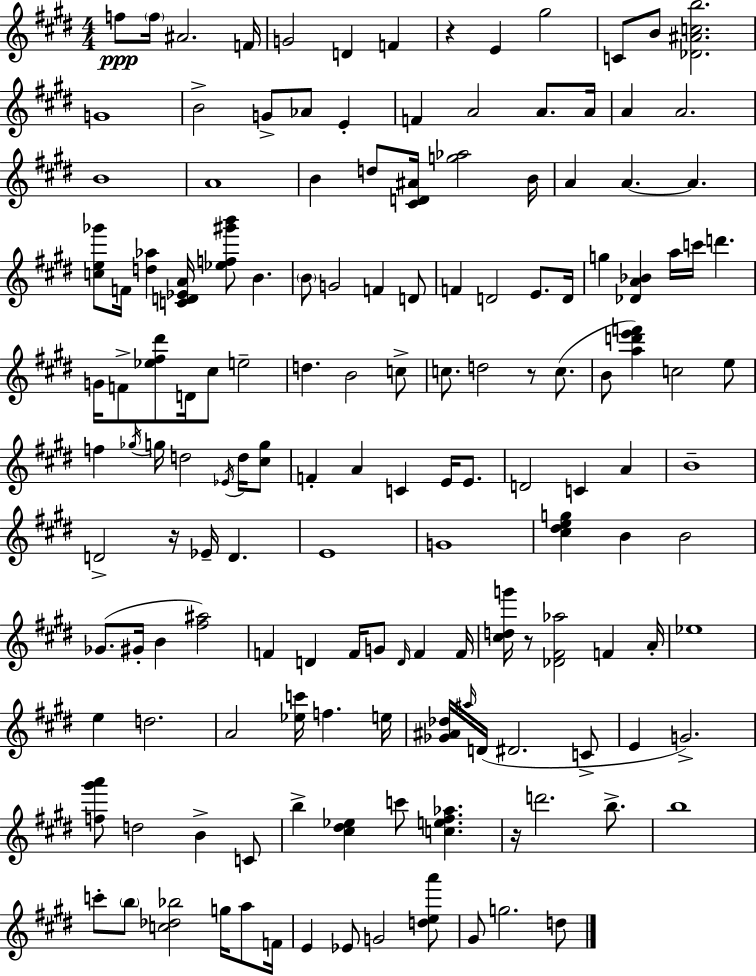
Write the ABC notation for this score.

X:1
T:
M:4/4
L:1/8
K:E
!ppp!=f =f/2 ^A6 =F/2 | =G4 =D2 =F2 | z2 E2 g4 | =C B [_D^A=cb]6 |
=G8 | !accent!B4 !accent!=G _A .E2 | =F2 A4 A3/2 A/2 | A2 A6 |
B8 | A8 | B2 =d [C=D^A]/2 [=g_a]4 B/2 | A2 A3- A3 |
[=ce_g'] =F/2 [=d_a]2 [=C=D_E=A]/2 [_e=f^g'b'] B3 | B =G4 =F2 =D | =F2 =D4 E3/2 =D/2 | =g2 [_DA_B]2 a/2 =c'/2 =d'3 |
=G/2 !accent!=F [_e^fd'] =D/2 c !tenuto!=e4 | =d3 B4 !accent!=c | =c3/2 =d4 z (=c3/2 | B [a=d'e'=f']2) =c4 e |
=f2 {/_g/2} =g/2 =d4 {/_E/2} =d/2 [c=g] | .=F2 A2 =C2 E/2 E3/2 | =D4 =C2 A2 | !tenuto!B8 |
!accent!=D4 z/2 !tenuto!_E/2 =D3 | E8 | =G8 | [cde=g]2 B2 B4 |
(_G3/2 .^G/2 B2 [f^a]4) | =F2 =D2 =F/2 =G {=D/2} =F2 =F/2 | [c=d=g']/2 z [_DF_a]4 =F2 .=A/2 | _e8 |
e2 =d6 | A4 [_e=c']/2 =f3 =e/2 | [_G^A_d]/2 {^a/2} (=D/2 ^D6 !accent!=C | E2 !accent!=G6) |
[=fg'a'] =d4 !accent!B2 =C | !accent!b2 [cd_e]2 =c' [=c=ef_a]3 | z/2 =d'6 !accent!b3/2 | b8 |
.=c' b [=c_d_b]4 =g/2 a =F/2 | E2 _E =G4 [=d=ea'] | G =g6 =d |]